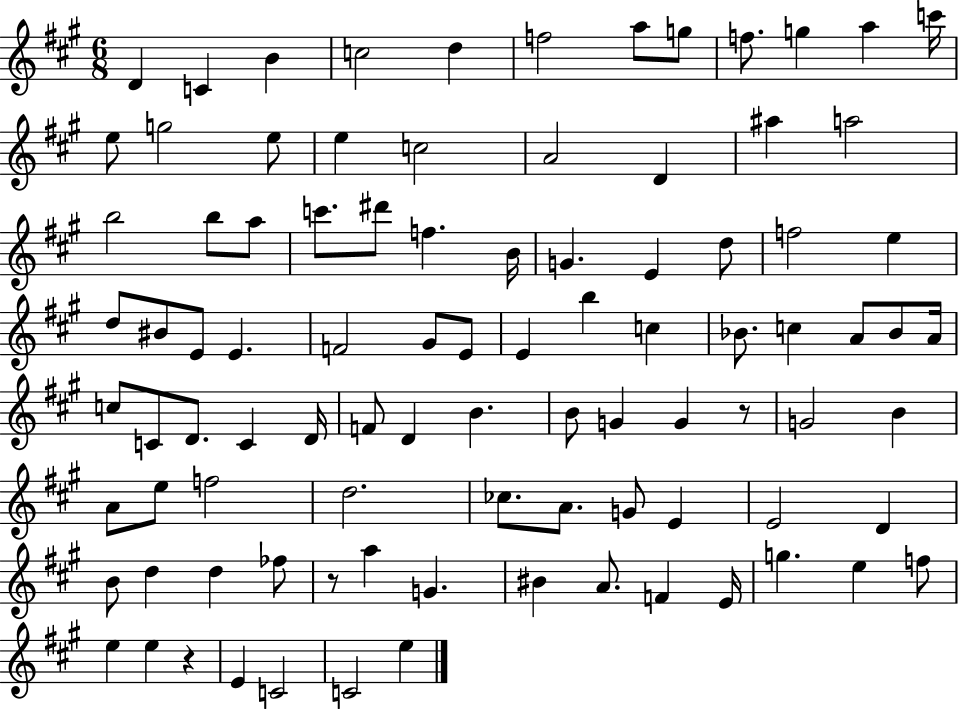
D4/q C4/q B4/q C5/h D5/q F5/h A5/e G5/e F5/e. G5/q A5/q C6/s E5/e G5/h E5/e E5/q C5/h A4/h D4/q A#5/q A5/h B5/h B5/e A5/e C6/e. D#6/e F5/q. B4/s G4/q. E4/q D5/e F5/h E5/q D5/e B#4/e E4/e E4/q. F4/h G#4/e E4/e E4/q B5/q C5/q Bb4/e. C5/q A4/e Bb4/e A4/s C5/e C4/e D4/e. C4/q D4/s F4/e D4/q B4/q. B4/e G4/q G4/q R/e G4/h B4/q A4/e E5/e F5/h D5/h. Cb5/e. A4/e. G4/e E4/q E4/h D4/q B4/e D5/q D5/q Fb5/e R/e A5/q G4/q. B#4/q A4/e. F4/q E4/s G5/q. E5/q F5/e E5/q E5/q R/q E4/q C4/h C4/h E5/q